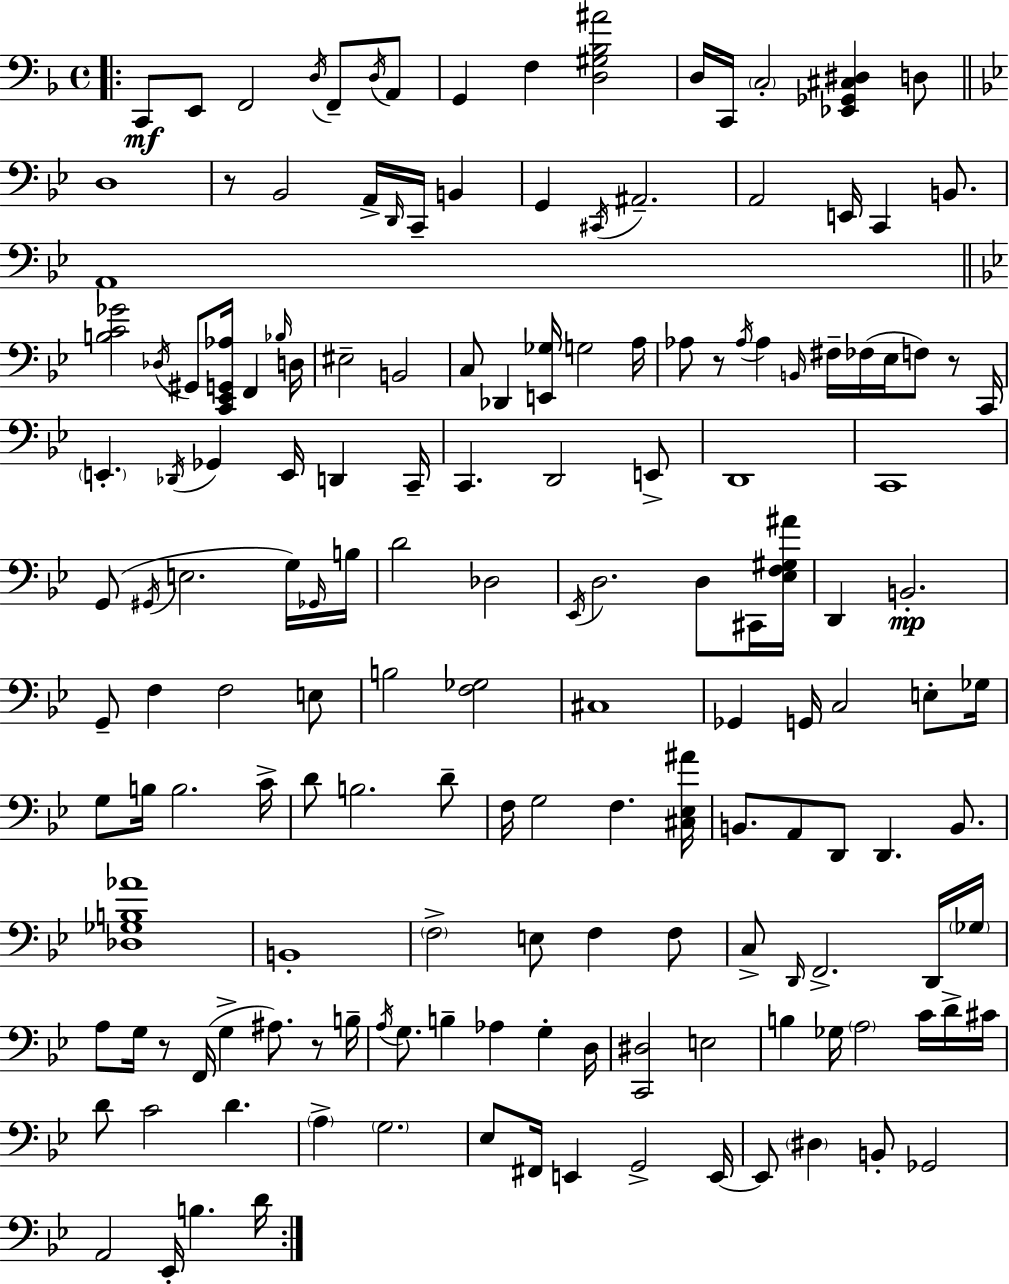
C2/e E2/e F2/h {D3/s} F2/e {D3/s} A2/e G2/q F3/q [D3,G#3,Bb3,A#4]/h D3/s C2/s C3/h [Eb2,Gb2,C#3,D#3]/q D3/e D3/w R/e Bb2/h A2/s {D2/s} C2/s B2/q G2/q {C#2/s} A#2/h. A2/h E2/s C2/q B2/e. A2/w [B3,C4,Gb4]/h {Db3/s} G#2/e [C2,Eb2,G2,Ab3]/s F2/q {Bb3/s} D3/s E#3/h B2/h C3/e Db2/q [E2,Gb3]/s G3/h A3/s Ab3/e R/e {Ab3/s} Ab3/q {B2/s} F#3/s Fb3/s Eb3/s F3/e R/e C2/s E2/q. {Db2/s} Gb2/q E2/s D2/q C2/s C2/q. D2/h E2/e D2/w C2/w G2/e {G#2/s} E3/h. G3/s {Gb2/s} B3/s D4/h Db3/h {Eb2/s} D3/h. D3/e C#2/s [Eb3,F3,G#3,A#4]/s D2/q B2/h. G2/e F3/q F3/h E3/e B3/h [F3,Gb3]/h C#3/w Gb2/q G2/s C3/h E3/e Gb3/s G3/e B3/s B3/h. C4/s D4/e B3/h. D4/e F3/s G3/h F3/q. [C#3,Eb3,A#4]/s B2/e. A2/e D2/e D2/q. B2/e. [Db3,Gb3,B3,Ab4]/w B2/w F3/h E3/e F3/q F3/e C3/e {D2/s} F2/h. D2/s Gb3/s A3/e G3/s R/e F2/s G3/q A#3/e. R/e B3/s {A3/s} G3/e. B3/q Ab3/q G3/q D3/s [C2,D#3]/h E3/h B3/q Gb3/s A3/h C4/s D4/s C#4/s D4/e C4/h D4/q. A3/q G3/h. Eb3/e F#2/s E2/q G2/h E2/s E2/e D#3/q B2/e Gb2/h A2/h Eb2/s B3/q. D4/s